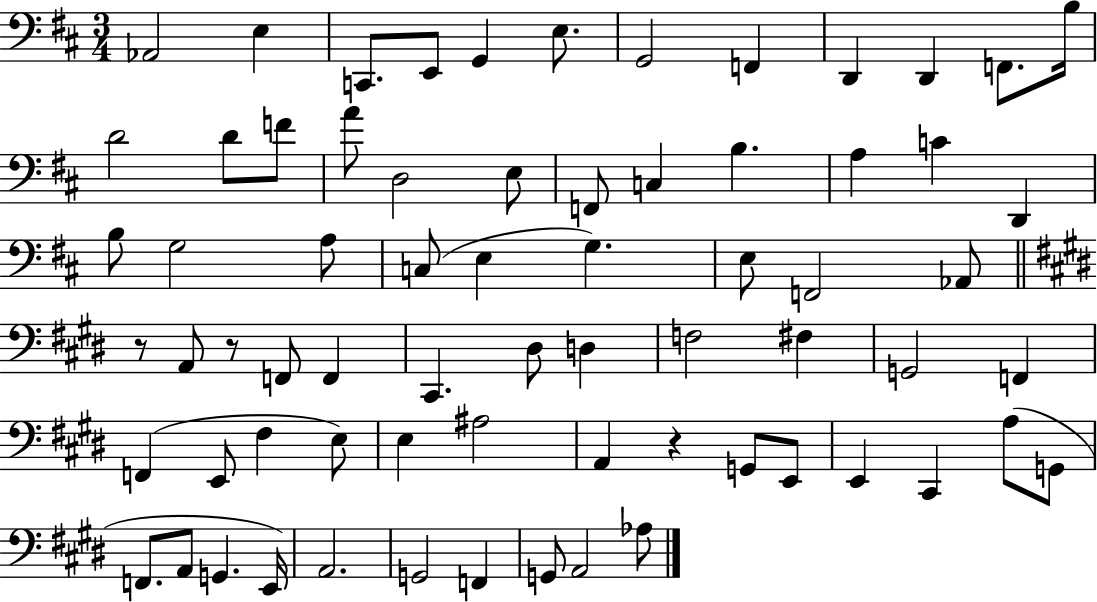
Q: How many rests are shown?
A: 3